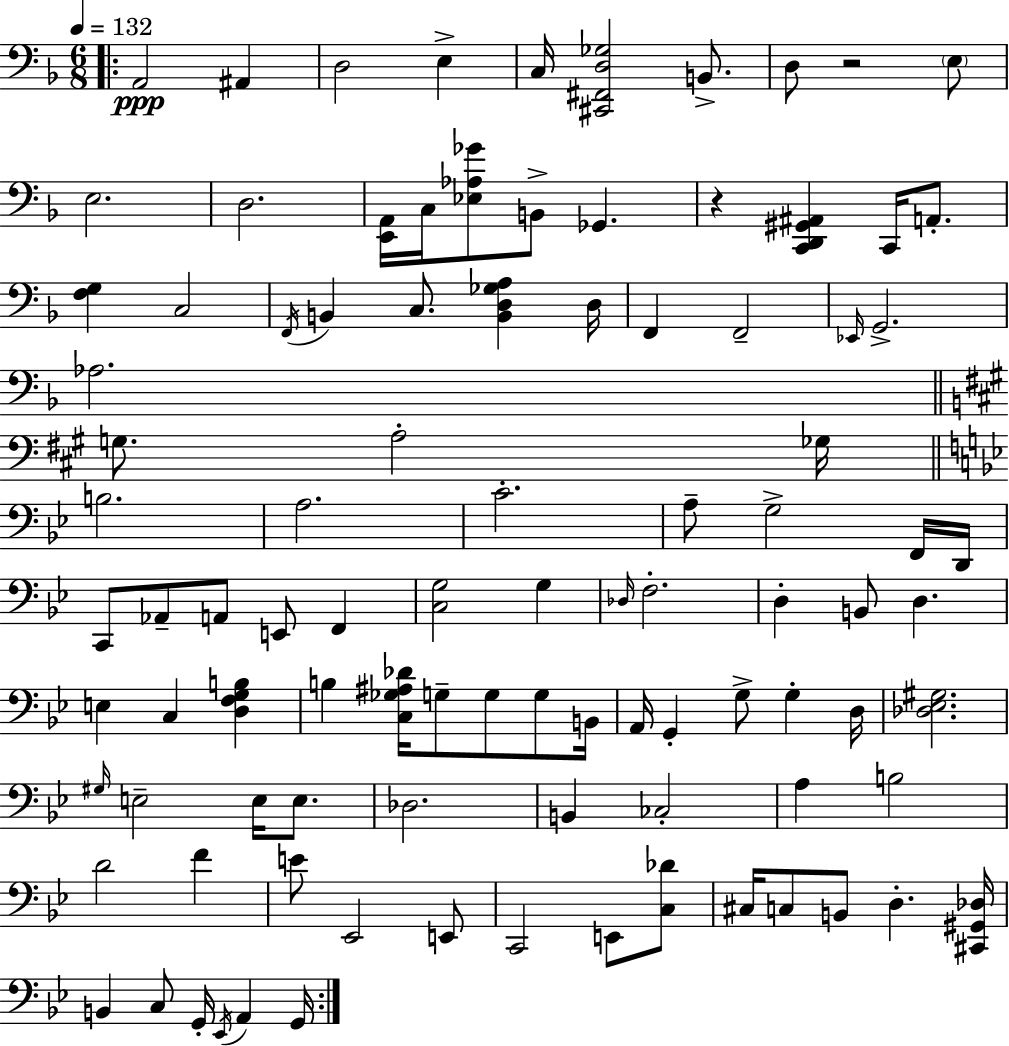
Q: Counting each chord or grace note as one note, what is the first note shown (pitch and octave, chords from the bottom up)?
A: A2